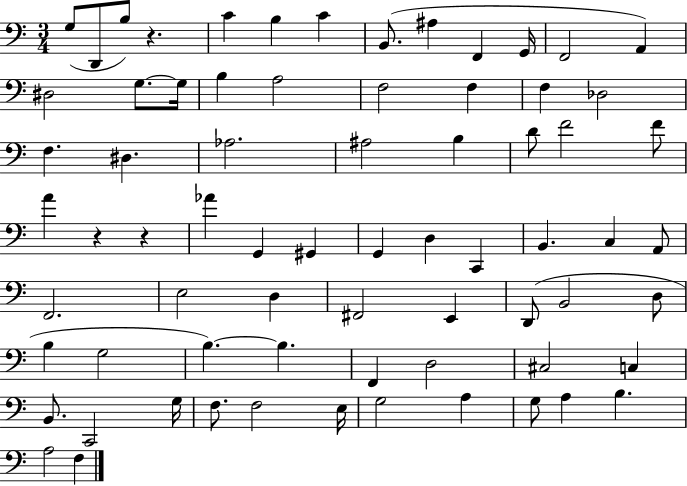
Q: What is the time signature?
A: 3/4